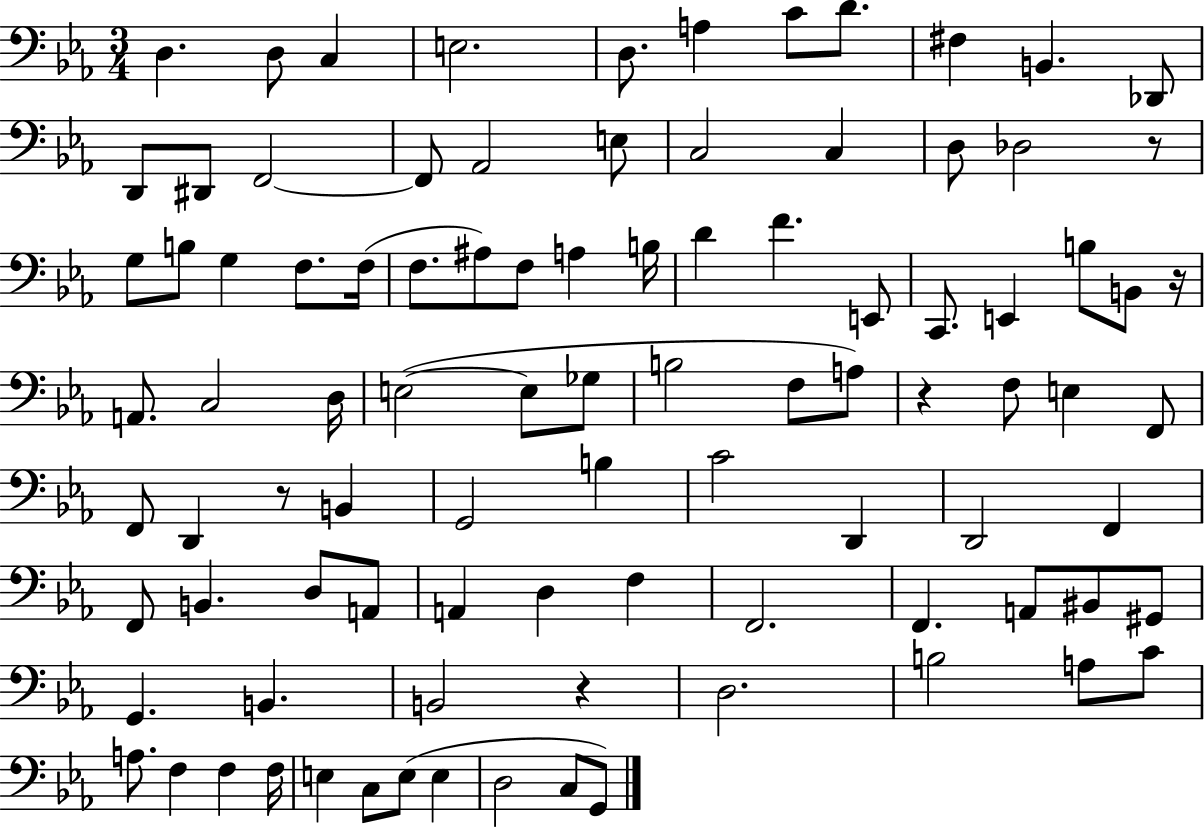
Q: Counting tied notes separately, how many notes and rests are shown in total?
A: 94